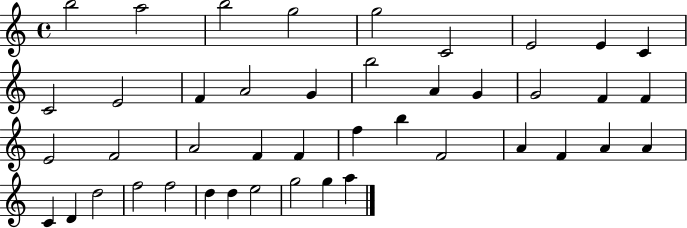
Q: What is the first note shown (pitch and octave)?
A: B5